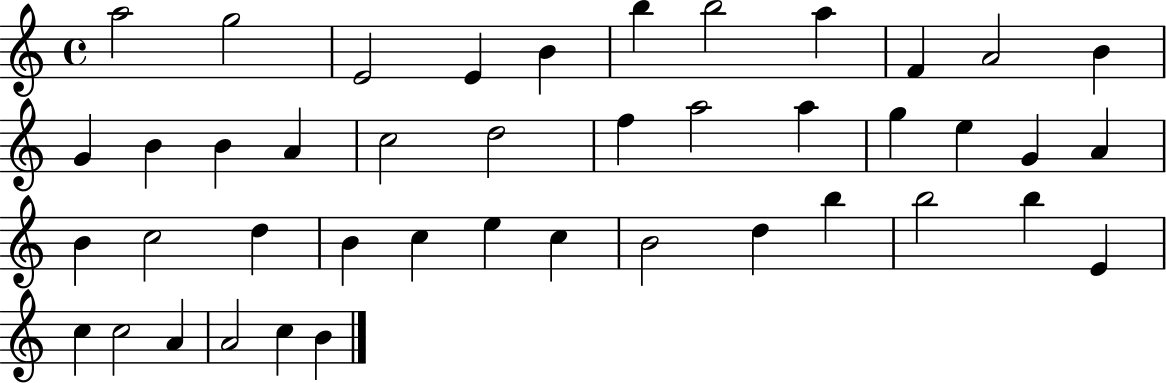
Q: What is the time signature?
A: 4/4